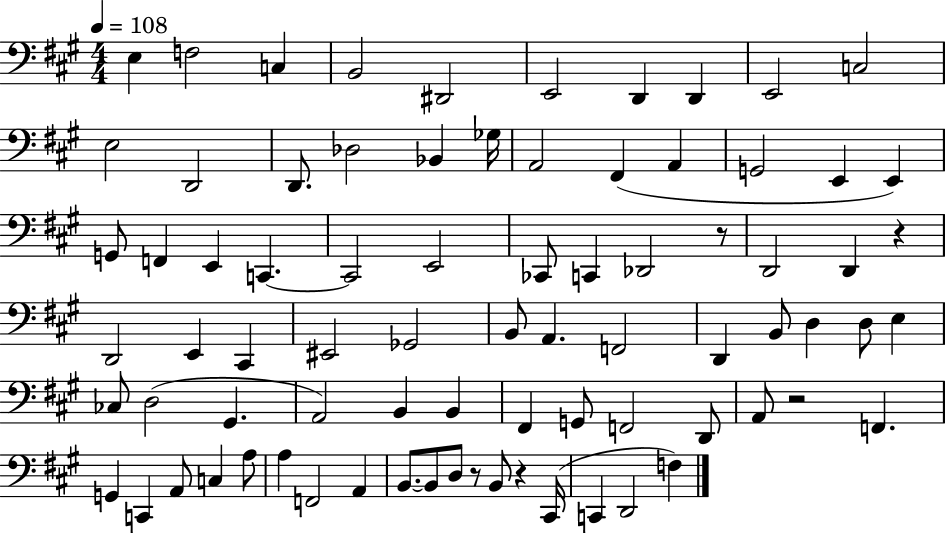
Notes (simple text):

E3/q F3/h C3/q B2/h D#2/h E2/h D2/q D2/q E2/h C3/h E3/h D2/h D2/e. Db3/h Bb2/q Gb3/s A2/h F#2/q A2/q G2/h E2/q E2/q G2/e F2/q E2/q C2/q. C2/h E2/h Cb2/e C2/q Db2/h R/e D2/h D2/q R/q D2/h E2/q C#2/q E#2/h Gb2/h B2/e A2/q. F2/h D2/q B2/e D3/q D3/e E3/q Cb3/e D3/h G#2/q. A2/h B2/q B2/q F#2/q G2/e F2/h D2/e A2/e R/h F2/q. G2/q C2/q A2/e C3/q A3/e A3/q F2/h A2/q B2/e. B2/e D3/e R/e B2/e R/q C#2/s C2/q D2/h F3/q